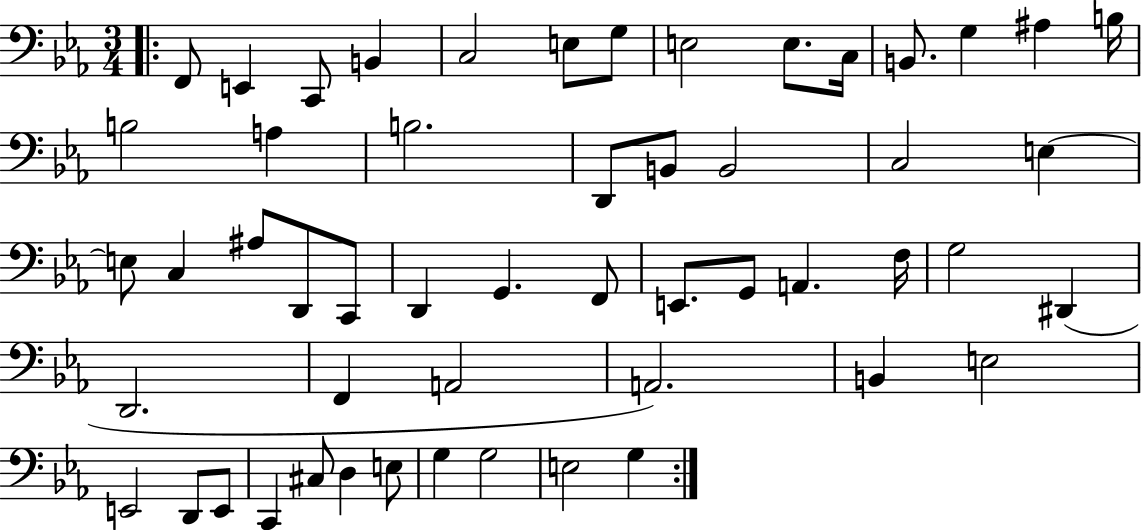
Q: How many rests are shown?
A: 0